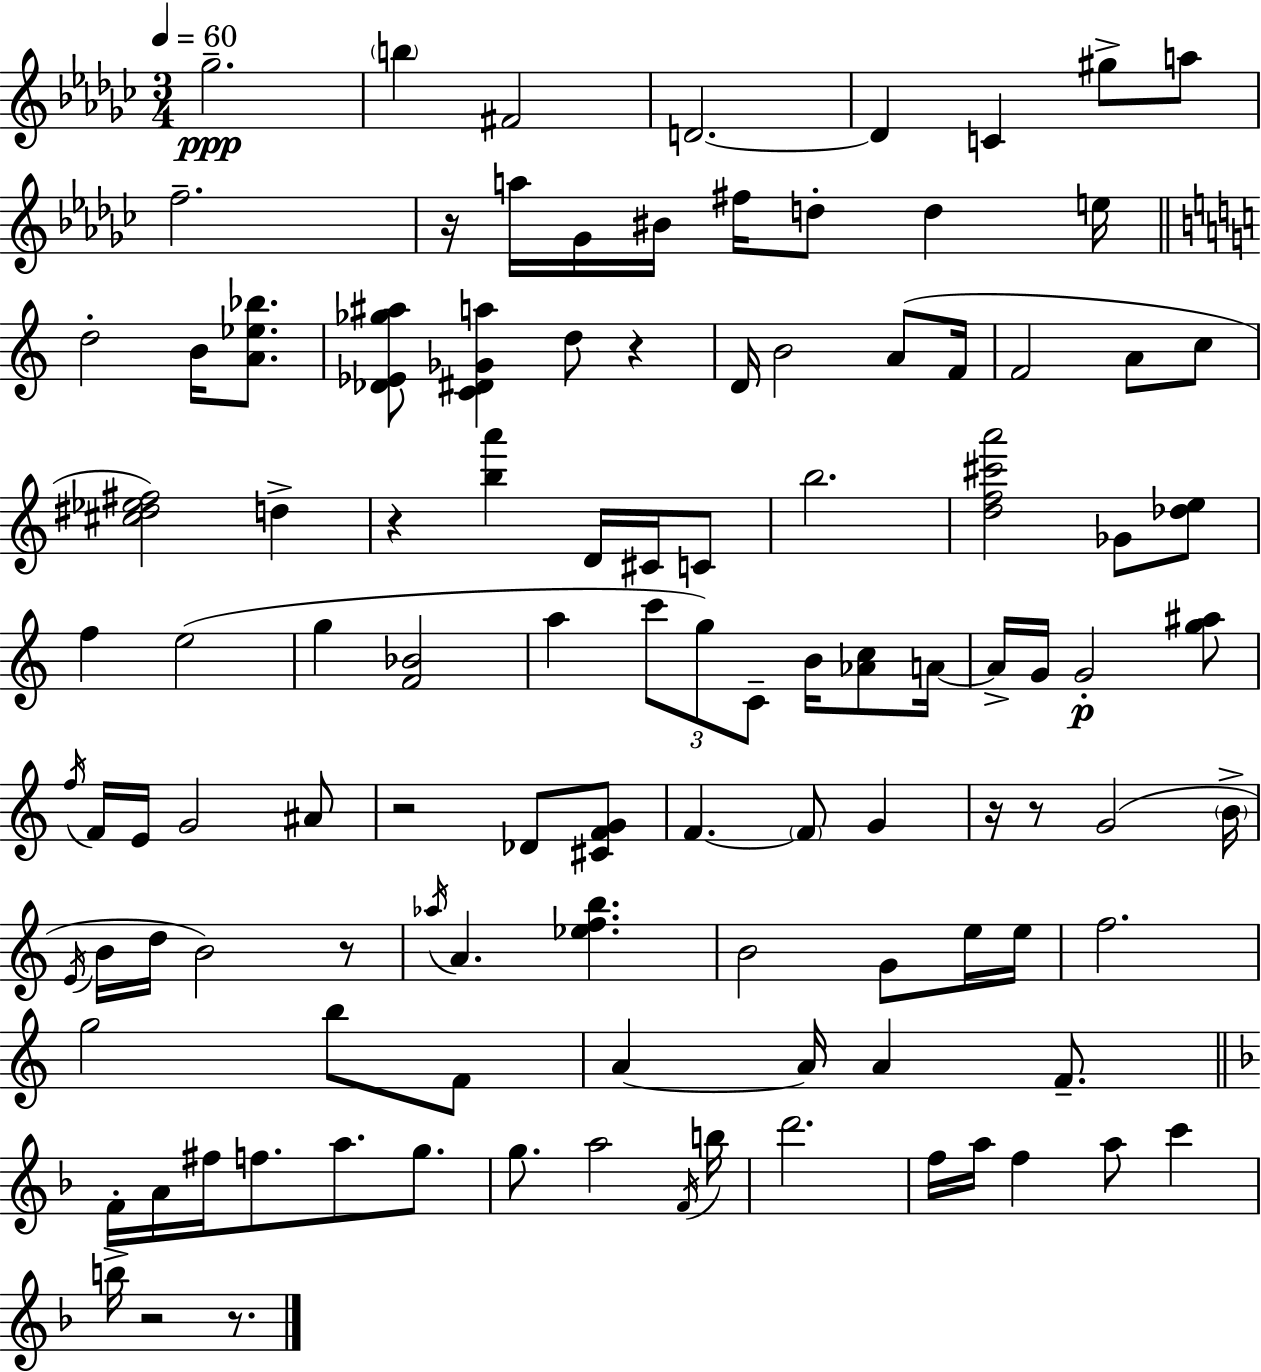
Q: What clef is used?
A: treble